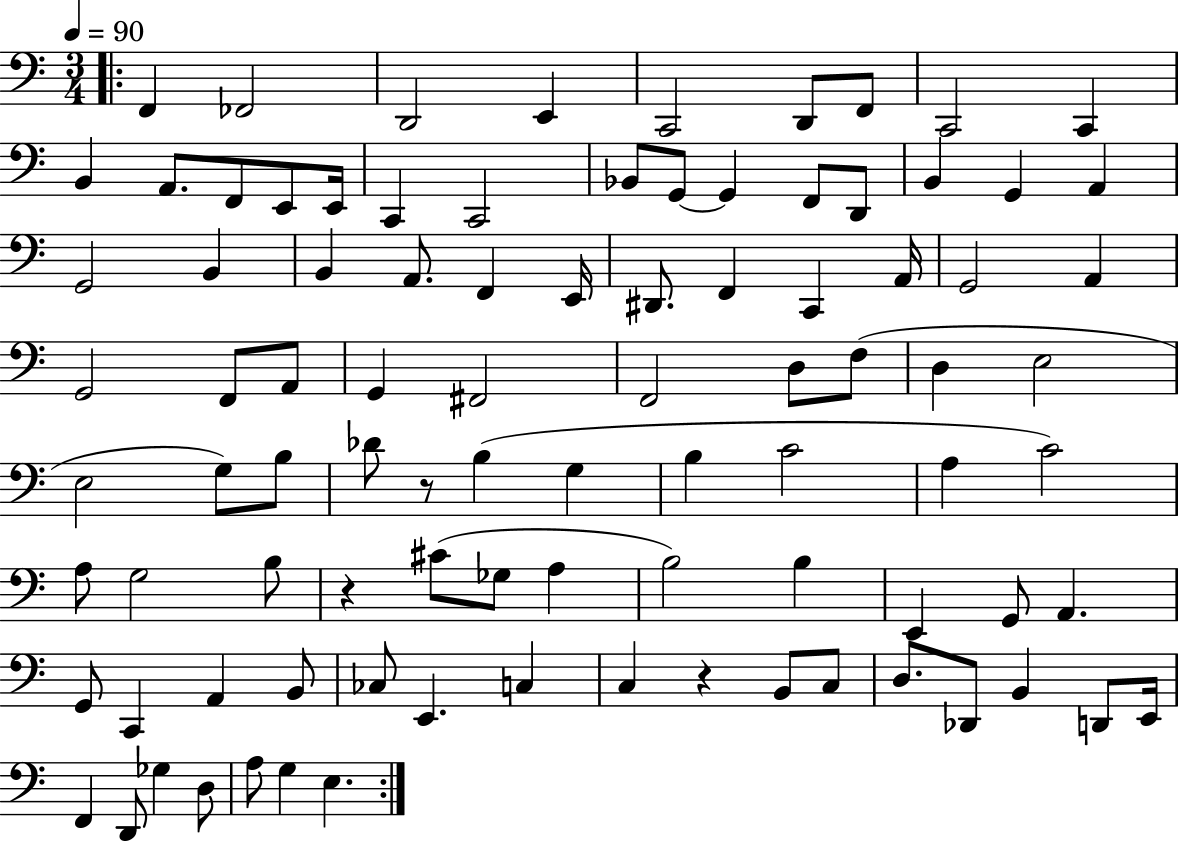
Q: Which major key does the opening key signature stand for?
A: C major